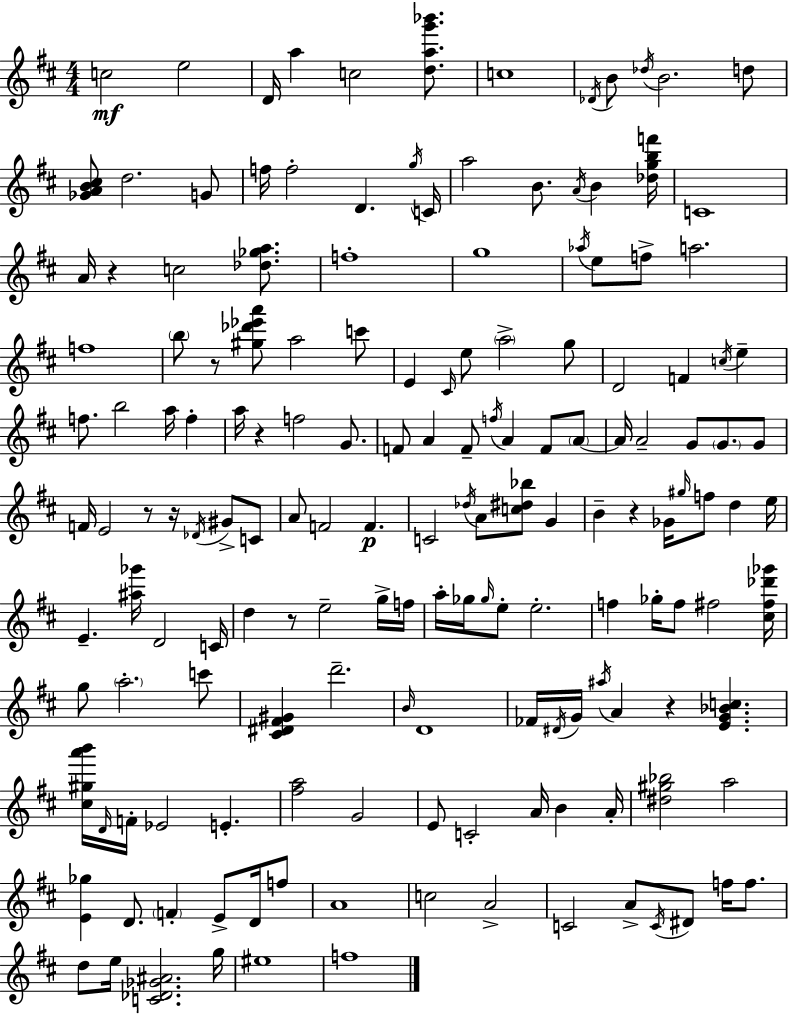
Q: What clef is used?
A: treble